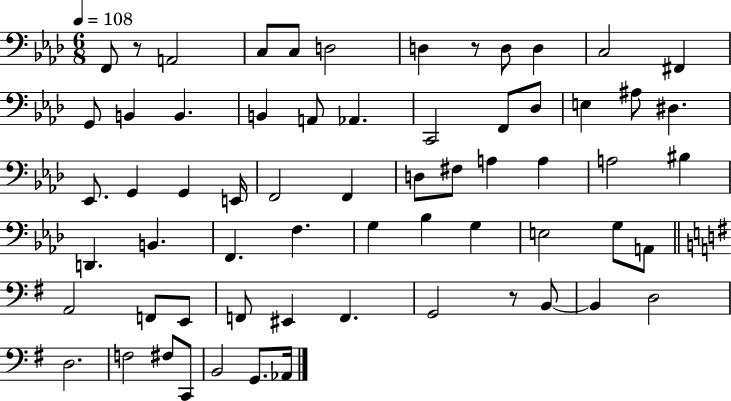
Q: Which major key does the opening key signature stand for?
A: Ab major